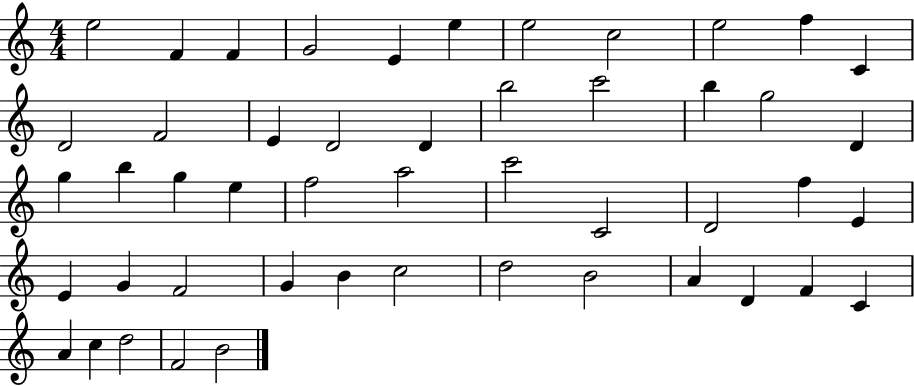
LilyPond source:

{
  \clef treble
  \numericTimeSignature
  \time 4/4
  \key c \major
  e''2 f'4 f'4 | g'2 e'4 e''4 | e''2 c''2 | e''2 f''4 c'4 | \break d'2 f'2 | e'4 d'2 d'4 | b''2 c'''2 | b''4 g''2 d'4 | \break g''4 b''4 g''4 e''4 | f''2 a''2 | c'''2 c'2 | d'2 f''4 e'4 | \break e'4 g'4 f'2 | g'4 b'4 c''2 | d''2 b'2 | a'4 d'4 f'4 c'4 | \break a'4 c''4 d''2 | f'2 b'2 | \bar "|."
}